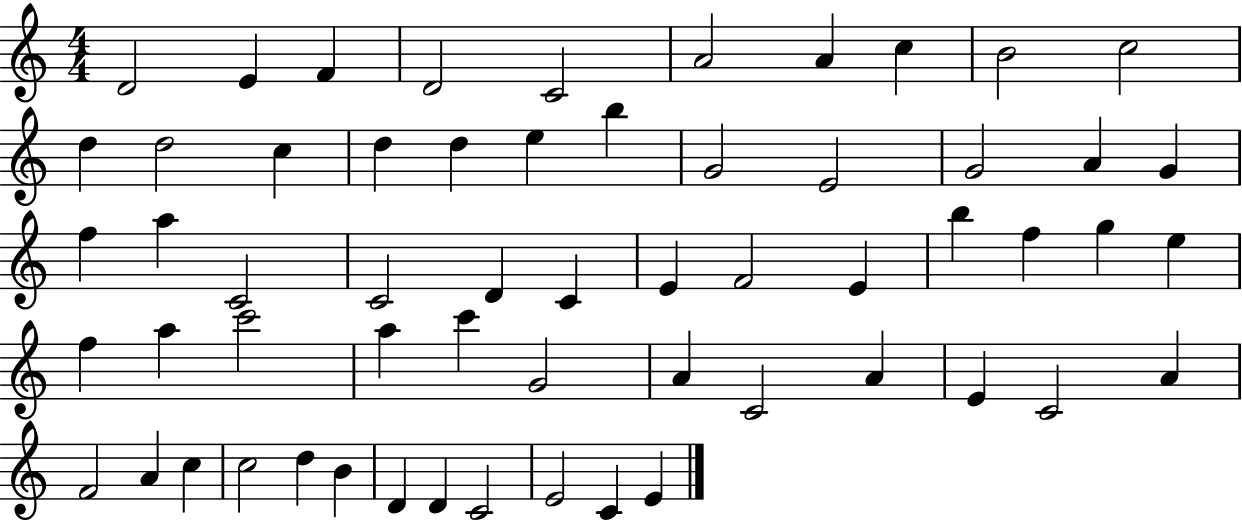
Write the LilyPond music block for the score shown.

{
  \clef treble
  \numericTimeSignature
  \time 4/4
  \key c \major
  d'2 e'4 f'4 | d'2 c'2 | a'2 a'4 c''4 | b'2 c''2 | \break d''4 d''2 c''4 | d''4 d''4 e''4 b''4 | g'2 e'2 | g'2 a'4 g'4 | \break f''4 a''4 c'2 | c'2 d'4 c'4 | e'4 f'2 e'4 | b''4 f''4 g''4 e''4 | \break f''4 a''4 c'''2 | a''4 c'''4 g'2 | a'4 c'2 a'4 | e'4 c'2 a'4 | \break f'2 a'4 c''4 | c''2 d''4 b'4 | d'4 d'4 c'2 | e'2 c'4 e'4 | \break \bar "|."
}